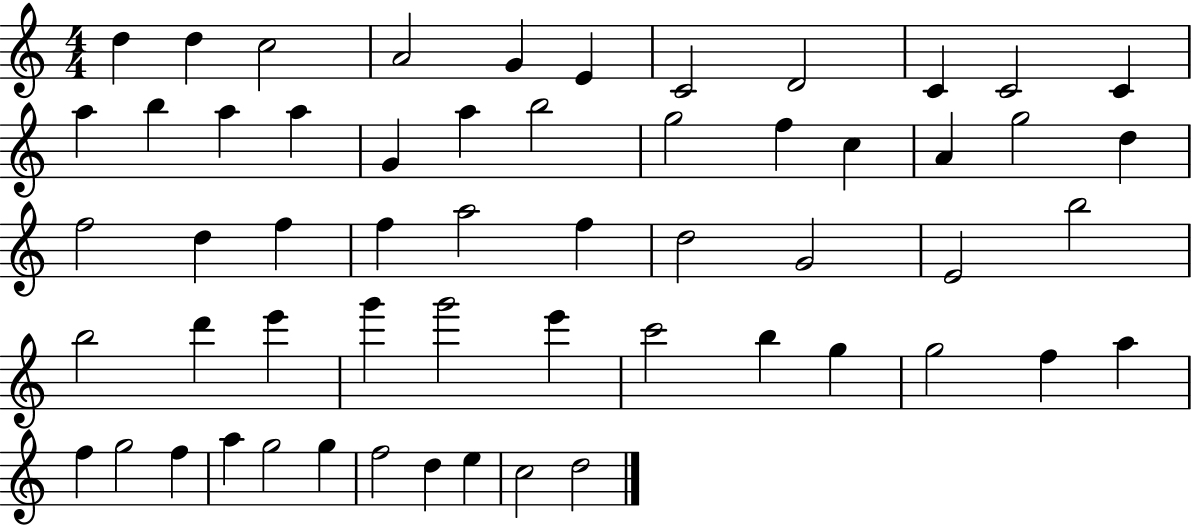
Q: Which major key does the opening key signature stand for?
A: C major